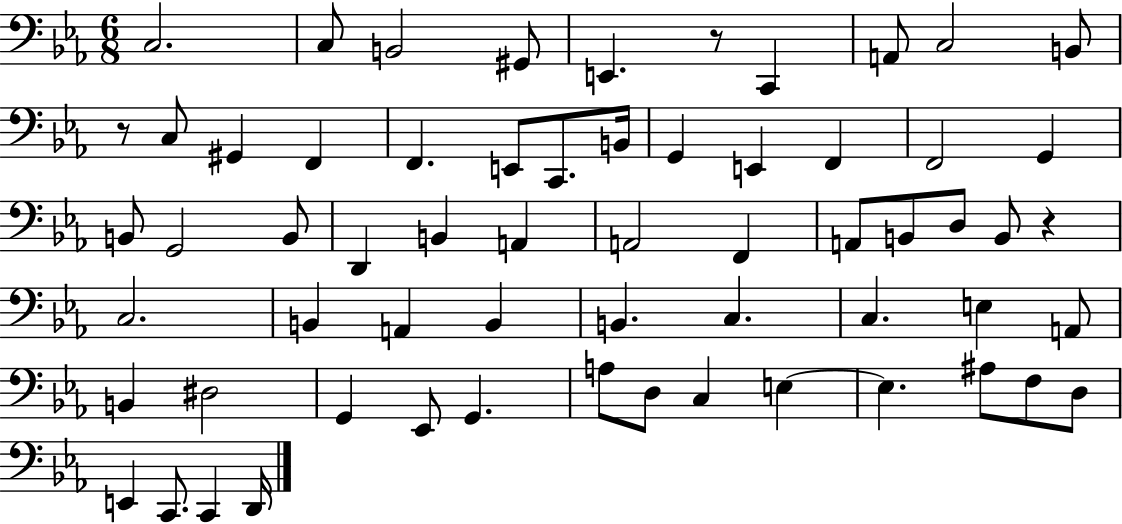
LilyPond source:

{
  \clef bass
  \numericTimeSignature
  \time 6/8
  \key ees \major
  c2. | c8 b,2 gis,8 | e,4. r8 c,4 | a,8 c2 b,8 | \break r8 c8 gis,4 f,4 | f,4. e,8 c,8. b,16 | g,4 e,4 f,4 | f,2 g,4 | \break b,8 g,2 b,8 | d,4 b,4 a,4 | a,2 f,4 | a,8 b,8 d8 b,8 r4 | \break c2. | b,4 a,4 b,4 | b,4. c4. | c4. e4 a,8 | \break b,4 dis2 | g,4 ees,8 g,4. | a8 d8 c4 e4~ | e4. ais8 f8 d8 | \break e,4 c,8. c,4 d,16 | \bar "|."
}